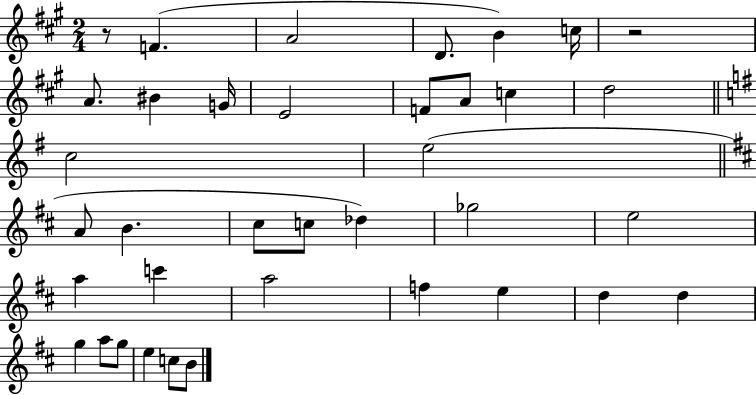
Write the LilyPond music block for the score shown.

{
  \clef treble
  \numericTimeSignature
  \time 2/4
  \key a \major
  r8 f'4.( | a'2 | d'8. b'4) c''16 | r2 | \break a'8. bis'4 g'16 | e'2 | f'8 a'8 c''4 | d''2 | \break \bar "||" \break \key g \major c''2 | e''2( | \bar "||" \break \key b \minor a'8 b'4. | cis''8 c''8 des''4) | ges''2 | e''2 | \break a''4 c'''4 | a''2 | f''4 e''4 | d''4 d''4 | \break g''4 a''8 g''8 | e''4 c''8 b'8 | \bar "|."
}